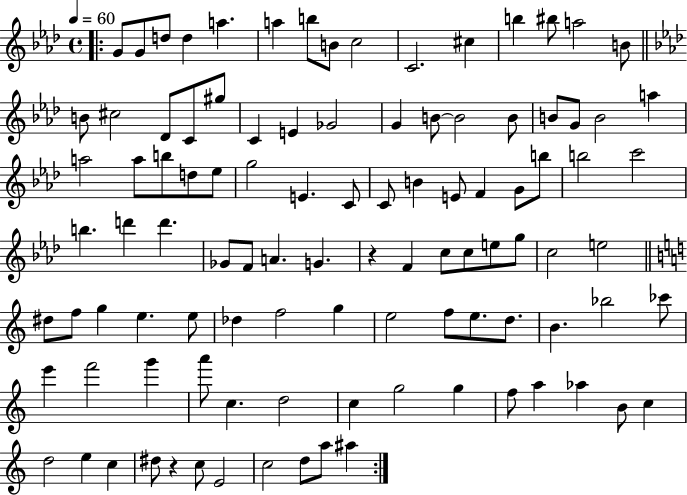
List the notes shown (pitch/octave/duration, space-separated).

G4/e G4/e D5/e D5/q A5/q. A5/q B5/e B4/e C5/h C4/h. C#5/q B5/q B#5/e A5/h B4/e B4/e C#5/h Db4/e C4/e G#5/e C4/q E4/q Gb4/h G4/q B4/e B4/h B4/e B4/e G4/e B4/h A5/q A5/h A5/e B5/e D5/e Eb5/e G5/h E4/q. C4/e C4/e B4/q E4/e F4/q G4/e B5/e B5/h C6/h B5/q. D6/q D6/q. Gb4/e F4/e A4/q. G4/q. R/q F4/q C5/e C5/e E5/e G5/e C5/h E5/h D#5/e F5/e G5/q E5/q. E5/e Db5/q F5/h G5/q E5/h F5/e E5/e. D5/e. B4/q. Bb5/h Cb6/e E6/q F6/h G6/q A6/e C5/q. D5/h C5/q G5/h G5/q F5/e A5/q Ab5/q B4/e C5/q D5/h E5/q C5/q D#5/e R/q C5/e E4/h C5/h D5/e A5/e A#5/q